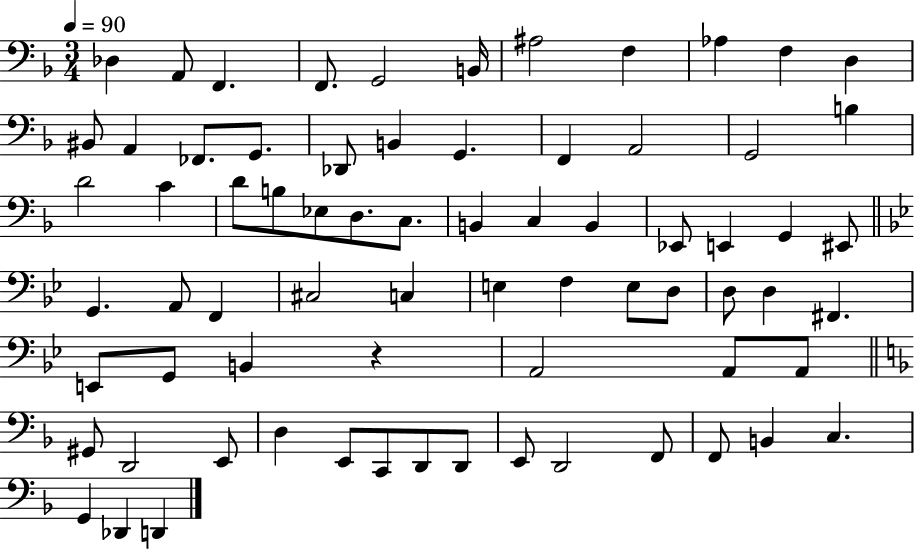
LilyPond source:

{
  \clef bass
  \numericTimeSignature
  \time 3/4
  \key f \major
  \tempo 4 = 90
  des4 a,8 f,4. | f,8. g,2 b,16 | ais2 f4 | aes4 f4 d4 | \break bis,8 a,4 fes,8. g,8. | des,8 b,4 g,4. | f,4 a,2 | g,2 b4 | \break d'2 c'4 | d'8 b8 ees8 d8. c8. | b,4 c4 b,4 | ees,8 e,4 g,4 eis,8 | \break \bar "||" \break \key bes \major g,4. a,8 f,4 | cis2 c4 | e4 f4 e8 d8 | d8 d4 fis,4. | \break e,8 g,8 b,4 r4 | a,2 a,8 a,8 | \bar "||" \break \key f \major gis,8 d,2 e,8 | d4 e,8 c,8 d,8 d,8 | e,8 d,2 f,8 | f,8 b,4 c4. | \break g,4 des,4 d,4 | \bar "|."
}